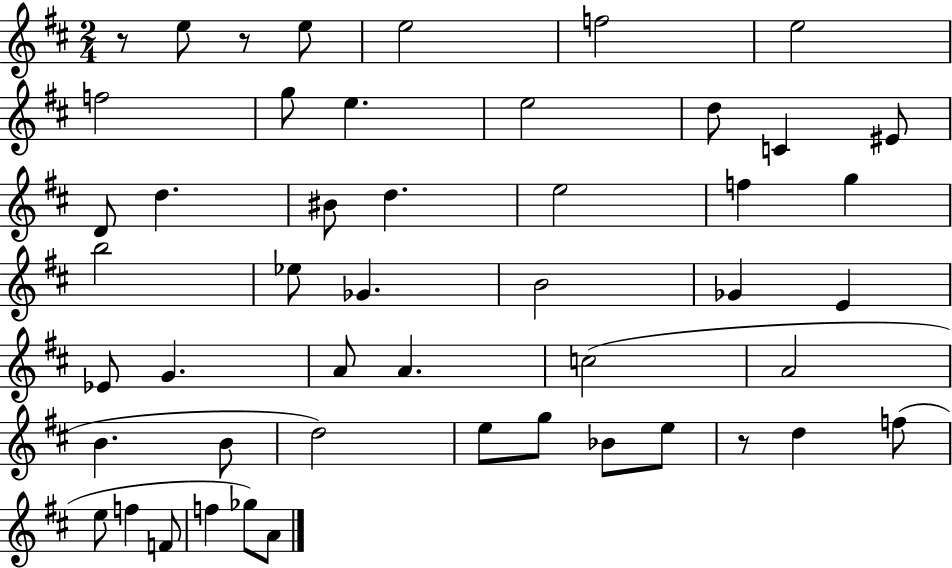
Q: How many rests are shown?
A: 3